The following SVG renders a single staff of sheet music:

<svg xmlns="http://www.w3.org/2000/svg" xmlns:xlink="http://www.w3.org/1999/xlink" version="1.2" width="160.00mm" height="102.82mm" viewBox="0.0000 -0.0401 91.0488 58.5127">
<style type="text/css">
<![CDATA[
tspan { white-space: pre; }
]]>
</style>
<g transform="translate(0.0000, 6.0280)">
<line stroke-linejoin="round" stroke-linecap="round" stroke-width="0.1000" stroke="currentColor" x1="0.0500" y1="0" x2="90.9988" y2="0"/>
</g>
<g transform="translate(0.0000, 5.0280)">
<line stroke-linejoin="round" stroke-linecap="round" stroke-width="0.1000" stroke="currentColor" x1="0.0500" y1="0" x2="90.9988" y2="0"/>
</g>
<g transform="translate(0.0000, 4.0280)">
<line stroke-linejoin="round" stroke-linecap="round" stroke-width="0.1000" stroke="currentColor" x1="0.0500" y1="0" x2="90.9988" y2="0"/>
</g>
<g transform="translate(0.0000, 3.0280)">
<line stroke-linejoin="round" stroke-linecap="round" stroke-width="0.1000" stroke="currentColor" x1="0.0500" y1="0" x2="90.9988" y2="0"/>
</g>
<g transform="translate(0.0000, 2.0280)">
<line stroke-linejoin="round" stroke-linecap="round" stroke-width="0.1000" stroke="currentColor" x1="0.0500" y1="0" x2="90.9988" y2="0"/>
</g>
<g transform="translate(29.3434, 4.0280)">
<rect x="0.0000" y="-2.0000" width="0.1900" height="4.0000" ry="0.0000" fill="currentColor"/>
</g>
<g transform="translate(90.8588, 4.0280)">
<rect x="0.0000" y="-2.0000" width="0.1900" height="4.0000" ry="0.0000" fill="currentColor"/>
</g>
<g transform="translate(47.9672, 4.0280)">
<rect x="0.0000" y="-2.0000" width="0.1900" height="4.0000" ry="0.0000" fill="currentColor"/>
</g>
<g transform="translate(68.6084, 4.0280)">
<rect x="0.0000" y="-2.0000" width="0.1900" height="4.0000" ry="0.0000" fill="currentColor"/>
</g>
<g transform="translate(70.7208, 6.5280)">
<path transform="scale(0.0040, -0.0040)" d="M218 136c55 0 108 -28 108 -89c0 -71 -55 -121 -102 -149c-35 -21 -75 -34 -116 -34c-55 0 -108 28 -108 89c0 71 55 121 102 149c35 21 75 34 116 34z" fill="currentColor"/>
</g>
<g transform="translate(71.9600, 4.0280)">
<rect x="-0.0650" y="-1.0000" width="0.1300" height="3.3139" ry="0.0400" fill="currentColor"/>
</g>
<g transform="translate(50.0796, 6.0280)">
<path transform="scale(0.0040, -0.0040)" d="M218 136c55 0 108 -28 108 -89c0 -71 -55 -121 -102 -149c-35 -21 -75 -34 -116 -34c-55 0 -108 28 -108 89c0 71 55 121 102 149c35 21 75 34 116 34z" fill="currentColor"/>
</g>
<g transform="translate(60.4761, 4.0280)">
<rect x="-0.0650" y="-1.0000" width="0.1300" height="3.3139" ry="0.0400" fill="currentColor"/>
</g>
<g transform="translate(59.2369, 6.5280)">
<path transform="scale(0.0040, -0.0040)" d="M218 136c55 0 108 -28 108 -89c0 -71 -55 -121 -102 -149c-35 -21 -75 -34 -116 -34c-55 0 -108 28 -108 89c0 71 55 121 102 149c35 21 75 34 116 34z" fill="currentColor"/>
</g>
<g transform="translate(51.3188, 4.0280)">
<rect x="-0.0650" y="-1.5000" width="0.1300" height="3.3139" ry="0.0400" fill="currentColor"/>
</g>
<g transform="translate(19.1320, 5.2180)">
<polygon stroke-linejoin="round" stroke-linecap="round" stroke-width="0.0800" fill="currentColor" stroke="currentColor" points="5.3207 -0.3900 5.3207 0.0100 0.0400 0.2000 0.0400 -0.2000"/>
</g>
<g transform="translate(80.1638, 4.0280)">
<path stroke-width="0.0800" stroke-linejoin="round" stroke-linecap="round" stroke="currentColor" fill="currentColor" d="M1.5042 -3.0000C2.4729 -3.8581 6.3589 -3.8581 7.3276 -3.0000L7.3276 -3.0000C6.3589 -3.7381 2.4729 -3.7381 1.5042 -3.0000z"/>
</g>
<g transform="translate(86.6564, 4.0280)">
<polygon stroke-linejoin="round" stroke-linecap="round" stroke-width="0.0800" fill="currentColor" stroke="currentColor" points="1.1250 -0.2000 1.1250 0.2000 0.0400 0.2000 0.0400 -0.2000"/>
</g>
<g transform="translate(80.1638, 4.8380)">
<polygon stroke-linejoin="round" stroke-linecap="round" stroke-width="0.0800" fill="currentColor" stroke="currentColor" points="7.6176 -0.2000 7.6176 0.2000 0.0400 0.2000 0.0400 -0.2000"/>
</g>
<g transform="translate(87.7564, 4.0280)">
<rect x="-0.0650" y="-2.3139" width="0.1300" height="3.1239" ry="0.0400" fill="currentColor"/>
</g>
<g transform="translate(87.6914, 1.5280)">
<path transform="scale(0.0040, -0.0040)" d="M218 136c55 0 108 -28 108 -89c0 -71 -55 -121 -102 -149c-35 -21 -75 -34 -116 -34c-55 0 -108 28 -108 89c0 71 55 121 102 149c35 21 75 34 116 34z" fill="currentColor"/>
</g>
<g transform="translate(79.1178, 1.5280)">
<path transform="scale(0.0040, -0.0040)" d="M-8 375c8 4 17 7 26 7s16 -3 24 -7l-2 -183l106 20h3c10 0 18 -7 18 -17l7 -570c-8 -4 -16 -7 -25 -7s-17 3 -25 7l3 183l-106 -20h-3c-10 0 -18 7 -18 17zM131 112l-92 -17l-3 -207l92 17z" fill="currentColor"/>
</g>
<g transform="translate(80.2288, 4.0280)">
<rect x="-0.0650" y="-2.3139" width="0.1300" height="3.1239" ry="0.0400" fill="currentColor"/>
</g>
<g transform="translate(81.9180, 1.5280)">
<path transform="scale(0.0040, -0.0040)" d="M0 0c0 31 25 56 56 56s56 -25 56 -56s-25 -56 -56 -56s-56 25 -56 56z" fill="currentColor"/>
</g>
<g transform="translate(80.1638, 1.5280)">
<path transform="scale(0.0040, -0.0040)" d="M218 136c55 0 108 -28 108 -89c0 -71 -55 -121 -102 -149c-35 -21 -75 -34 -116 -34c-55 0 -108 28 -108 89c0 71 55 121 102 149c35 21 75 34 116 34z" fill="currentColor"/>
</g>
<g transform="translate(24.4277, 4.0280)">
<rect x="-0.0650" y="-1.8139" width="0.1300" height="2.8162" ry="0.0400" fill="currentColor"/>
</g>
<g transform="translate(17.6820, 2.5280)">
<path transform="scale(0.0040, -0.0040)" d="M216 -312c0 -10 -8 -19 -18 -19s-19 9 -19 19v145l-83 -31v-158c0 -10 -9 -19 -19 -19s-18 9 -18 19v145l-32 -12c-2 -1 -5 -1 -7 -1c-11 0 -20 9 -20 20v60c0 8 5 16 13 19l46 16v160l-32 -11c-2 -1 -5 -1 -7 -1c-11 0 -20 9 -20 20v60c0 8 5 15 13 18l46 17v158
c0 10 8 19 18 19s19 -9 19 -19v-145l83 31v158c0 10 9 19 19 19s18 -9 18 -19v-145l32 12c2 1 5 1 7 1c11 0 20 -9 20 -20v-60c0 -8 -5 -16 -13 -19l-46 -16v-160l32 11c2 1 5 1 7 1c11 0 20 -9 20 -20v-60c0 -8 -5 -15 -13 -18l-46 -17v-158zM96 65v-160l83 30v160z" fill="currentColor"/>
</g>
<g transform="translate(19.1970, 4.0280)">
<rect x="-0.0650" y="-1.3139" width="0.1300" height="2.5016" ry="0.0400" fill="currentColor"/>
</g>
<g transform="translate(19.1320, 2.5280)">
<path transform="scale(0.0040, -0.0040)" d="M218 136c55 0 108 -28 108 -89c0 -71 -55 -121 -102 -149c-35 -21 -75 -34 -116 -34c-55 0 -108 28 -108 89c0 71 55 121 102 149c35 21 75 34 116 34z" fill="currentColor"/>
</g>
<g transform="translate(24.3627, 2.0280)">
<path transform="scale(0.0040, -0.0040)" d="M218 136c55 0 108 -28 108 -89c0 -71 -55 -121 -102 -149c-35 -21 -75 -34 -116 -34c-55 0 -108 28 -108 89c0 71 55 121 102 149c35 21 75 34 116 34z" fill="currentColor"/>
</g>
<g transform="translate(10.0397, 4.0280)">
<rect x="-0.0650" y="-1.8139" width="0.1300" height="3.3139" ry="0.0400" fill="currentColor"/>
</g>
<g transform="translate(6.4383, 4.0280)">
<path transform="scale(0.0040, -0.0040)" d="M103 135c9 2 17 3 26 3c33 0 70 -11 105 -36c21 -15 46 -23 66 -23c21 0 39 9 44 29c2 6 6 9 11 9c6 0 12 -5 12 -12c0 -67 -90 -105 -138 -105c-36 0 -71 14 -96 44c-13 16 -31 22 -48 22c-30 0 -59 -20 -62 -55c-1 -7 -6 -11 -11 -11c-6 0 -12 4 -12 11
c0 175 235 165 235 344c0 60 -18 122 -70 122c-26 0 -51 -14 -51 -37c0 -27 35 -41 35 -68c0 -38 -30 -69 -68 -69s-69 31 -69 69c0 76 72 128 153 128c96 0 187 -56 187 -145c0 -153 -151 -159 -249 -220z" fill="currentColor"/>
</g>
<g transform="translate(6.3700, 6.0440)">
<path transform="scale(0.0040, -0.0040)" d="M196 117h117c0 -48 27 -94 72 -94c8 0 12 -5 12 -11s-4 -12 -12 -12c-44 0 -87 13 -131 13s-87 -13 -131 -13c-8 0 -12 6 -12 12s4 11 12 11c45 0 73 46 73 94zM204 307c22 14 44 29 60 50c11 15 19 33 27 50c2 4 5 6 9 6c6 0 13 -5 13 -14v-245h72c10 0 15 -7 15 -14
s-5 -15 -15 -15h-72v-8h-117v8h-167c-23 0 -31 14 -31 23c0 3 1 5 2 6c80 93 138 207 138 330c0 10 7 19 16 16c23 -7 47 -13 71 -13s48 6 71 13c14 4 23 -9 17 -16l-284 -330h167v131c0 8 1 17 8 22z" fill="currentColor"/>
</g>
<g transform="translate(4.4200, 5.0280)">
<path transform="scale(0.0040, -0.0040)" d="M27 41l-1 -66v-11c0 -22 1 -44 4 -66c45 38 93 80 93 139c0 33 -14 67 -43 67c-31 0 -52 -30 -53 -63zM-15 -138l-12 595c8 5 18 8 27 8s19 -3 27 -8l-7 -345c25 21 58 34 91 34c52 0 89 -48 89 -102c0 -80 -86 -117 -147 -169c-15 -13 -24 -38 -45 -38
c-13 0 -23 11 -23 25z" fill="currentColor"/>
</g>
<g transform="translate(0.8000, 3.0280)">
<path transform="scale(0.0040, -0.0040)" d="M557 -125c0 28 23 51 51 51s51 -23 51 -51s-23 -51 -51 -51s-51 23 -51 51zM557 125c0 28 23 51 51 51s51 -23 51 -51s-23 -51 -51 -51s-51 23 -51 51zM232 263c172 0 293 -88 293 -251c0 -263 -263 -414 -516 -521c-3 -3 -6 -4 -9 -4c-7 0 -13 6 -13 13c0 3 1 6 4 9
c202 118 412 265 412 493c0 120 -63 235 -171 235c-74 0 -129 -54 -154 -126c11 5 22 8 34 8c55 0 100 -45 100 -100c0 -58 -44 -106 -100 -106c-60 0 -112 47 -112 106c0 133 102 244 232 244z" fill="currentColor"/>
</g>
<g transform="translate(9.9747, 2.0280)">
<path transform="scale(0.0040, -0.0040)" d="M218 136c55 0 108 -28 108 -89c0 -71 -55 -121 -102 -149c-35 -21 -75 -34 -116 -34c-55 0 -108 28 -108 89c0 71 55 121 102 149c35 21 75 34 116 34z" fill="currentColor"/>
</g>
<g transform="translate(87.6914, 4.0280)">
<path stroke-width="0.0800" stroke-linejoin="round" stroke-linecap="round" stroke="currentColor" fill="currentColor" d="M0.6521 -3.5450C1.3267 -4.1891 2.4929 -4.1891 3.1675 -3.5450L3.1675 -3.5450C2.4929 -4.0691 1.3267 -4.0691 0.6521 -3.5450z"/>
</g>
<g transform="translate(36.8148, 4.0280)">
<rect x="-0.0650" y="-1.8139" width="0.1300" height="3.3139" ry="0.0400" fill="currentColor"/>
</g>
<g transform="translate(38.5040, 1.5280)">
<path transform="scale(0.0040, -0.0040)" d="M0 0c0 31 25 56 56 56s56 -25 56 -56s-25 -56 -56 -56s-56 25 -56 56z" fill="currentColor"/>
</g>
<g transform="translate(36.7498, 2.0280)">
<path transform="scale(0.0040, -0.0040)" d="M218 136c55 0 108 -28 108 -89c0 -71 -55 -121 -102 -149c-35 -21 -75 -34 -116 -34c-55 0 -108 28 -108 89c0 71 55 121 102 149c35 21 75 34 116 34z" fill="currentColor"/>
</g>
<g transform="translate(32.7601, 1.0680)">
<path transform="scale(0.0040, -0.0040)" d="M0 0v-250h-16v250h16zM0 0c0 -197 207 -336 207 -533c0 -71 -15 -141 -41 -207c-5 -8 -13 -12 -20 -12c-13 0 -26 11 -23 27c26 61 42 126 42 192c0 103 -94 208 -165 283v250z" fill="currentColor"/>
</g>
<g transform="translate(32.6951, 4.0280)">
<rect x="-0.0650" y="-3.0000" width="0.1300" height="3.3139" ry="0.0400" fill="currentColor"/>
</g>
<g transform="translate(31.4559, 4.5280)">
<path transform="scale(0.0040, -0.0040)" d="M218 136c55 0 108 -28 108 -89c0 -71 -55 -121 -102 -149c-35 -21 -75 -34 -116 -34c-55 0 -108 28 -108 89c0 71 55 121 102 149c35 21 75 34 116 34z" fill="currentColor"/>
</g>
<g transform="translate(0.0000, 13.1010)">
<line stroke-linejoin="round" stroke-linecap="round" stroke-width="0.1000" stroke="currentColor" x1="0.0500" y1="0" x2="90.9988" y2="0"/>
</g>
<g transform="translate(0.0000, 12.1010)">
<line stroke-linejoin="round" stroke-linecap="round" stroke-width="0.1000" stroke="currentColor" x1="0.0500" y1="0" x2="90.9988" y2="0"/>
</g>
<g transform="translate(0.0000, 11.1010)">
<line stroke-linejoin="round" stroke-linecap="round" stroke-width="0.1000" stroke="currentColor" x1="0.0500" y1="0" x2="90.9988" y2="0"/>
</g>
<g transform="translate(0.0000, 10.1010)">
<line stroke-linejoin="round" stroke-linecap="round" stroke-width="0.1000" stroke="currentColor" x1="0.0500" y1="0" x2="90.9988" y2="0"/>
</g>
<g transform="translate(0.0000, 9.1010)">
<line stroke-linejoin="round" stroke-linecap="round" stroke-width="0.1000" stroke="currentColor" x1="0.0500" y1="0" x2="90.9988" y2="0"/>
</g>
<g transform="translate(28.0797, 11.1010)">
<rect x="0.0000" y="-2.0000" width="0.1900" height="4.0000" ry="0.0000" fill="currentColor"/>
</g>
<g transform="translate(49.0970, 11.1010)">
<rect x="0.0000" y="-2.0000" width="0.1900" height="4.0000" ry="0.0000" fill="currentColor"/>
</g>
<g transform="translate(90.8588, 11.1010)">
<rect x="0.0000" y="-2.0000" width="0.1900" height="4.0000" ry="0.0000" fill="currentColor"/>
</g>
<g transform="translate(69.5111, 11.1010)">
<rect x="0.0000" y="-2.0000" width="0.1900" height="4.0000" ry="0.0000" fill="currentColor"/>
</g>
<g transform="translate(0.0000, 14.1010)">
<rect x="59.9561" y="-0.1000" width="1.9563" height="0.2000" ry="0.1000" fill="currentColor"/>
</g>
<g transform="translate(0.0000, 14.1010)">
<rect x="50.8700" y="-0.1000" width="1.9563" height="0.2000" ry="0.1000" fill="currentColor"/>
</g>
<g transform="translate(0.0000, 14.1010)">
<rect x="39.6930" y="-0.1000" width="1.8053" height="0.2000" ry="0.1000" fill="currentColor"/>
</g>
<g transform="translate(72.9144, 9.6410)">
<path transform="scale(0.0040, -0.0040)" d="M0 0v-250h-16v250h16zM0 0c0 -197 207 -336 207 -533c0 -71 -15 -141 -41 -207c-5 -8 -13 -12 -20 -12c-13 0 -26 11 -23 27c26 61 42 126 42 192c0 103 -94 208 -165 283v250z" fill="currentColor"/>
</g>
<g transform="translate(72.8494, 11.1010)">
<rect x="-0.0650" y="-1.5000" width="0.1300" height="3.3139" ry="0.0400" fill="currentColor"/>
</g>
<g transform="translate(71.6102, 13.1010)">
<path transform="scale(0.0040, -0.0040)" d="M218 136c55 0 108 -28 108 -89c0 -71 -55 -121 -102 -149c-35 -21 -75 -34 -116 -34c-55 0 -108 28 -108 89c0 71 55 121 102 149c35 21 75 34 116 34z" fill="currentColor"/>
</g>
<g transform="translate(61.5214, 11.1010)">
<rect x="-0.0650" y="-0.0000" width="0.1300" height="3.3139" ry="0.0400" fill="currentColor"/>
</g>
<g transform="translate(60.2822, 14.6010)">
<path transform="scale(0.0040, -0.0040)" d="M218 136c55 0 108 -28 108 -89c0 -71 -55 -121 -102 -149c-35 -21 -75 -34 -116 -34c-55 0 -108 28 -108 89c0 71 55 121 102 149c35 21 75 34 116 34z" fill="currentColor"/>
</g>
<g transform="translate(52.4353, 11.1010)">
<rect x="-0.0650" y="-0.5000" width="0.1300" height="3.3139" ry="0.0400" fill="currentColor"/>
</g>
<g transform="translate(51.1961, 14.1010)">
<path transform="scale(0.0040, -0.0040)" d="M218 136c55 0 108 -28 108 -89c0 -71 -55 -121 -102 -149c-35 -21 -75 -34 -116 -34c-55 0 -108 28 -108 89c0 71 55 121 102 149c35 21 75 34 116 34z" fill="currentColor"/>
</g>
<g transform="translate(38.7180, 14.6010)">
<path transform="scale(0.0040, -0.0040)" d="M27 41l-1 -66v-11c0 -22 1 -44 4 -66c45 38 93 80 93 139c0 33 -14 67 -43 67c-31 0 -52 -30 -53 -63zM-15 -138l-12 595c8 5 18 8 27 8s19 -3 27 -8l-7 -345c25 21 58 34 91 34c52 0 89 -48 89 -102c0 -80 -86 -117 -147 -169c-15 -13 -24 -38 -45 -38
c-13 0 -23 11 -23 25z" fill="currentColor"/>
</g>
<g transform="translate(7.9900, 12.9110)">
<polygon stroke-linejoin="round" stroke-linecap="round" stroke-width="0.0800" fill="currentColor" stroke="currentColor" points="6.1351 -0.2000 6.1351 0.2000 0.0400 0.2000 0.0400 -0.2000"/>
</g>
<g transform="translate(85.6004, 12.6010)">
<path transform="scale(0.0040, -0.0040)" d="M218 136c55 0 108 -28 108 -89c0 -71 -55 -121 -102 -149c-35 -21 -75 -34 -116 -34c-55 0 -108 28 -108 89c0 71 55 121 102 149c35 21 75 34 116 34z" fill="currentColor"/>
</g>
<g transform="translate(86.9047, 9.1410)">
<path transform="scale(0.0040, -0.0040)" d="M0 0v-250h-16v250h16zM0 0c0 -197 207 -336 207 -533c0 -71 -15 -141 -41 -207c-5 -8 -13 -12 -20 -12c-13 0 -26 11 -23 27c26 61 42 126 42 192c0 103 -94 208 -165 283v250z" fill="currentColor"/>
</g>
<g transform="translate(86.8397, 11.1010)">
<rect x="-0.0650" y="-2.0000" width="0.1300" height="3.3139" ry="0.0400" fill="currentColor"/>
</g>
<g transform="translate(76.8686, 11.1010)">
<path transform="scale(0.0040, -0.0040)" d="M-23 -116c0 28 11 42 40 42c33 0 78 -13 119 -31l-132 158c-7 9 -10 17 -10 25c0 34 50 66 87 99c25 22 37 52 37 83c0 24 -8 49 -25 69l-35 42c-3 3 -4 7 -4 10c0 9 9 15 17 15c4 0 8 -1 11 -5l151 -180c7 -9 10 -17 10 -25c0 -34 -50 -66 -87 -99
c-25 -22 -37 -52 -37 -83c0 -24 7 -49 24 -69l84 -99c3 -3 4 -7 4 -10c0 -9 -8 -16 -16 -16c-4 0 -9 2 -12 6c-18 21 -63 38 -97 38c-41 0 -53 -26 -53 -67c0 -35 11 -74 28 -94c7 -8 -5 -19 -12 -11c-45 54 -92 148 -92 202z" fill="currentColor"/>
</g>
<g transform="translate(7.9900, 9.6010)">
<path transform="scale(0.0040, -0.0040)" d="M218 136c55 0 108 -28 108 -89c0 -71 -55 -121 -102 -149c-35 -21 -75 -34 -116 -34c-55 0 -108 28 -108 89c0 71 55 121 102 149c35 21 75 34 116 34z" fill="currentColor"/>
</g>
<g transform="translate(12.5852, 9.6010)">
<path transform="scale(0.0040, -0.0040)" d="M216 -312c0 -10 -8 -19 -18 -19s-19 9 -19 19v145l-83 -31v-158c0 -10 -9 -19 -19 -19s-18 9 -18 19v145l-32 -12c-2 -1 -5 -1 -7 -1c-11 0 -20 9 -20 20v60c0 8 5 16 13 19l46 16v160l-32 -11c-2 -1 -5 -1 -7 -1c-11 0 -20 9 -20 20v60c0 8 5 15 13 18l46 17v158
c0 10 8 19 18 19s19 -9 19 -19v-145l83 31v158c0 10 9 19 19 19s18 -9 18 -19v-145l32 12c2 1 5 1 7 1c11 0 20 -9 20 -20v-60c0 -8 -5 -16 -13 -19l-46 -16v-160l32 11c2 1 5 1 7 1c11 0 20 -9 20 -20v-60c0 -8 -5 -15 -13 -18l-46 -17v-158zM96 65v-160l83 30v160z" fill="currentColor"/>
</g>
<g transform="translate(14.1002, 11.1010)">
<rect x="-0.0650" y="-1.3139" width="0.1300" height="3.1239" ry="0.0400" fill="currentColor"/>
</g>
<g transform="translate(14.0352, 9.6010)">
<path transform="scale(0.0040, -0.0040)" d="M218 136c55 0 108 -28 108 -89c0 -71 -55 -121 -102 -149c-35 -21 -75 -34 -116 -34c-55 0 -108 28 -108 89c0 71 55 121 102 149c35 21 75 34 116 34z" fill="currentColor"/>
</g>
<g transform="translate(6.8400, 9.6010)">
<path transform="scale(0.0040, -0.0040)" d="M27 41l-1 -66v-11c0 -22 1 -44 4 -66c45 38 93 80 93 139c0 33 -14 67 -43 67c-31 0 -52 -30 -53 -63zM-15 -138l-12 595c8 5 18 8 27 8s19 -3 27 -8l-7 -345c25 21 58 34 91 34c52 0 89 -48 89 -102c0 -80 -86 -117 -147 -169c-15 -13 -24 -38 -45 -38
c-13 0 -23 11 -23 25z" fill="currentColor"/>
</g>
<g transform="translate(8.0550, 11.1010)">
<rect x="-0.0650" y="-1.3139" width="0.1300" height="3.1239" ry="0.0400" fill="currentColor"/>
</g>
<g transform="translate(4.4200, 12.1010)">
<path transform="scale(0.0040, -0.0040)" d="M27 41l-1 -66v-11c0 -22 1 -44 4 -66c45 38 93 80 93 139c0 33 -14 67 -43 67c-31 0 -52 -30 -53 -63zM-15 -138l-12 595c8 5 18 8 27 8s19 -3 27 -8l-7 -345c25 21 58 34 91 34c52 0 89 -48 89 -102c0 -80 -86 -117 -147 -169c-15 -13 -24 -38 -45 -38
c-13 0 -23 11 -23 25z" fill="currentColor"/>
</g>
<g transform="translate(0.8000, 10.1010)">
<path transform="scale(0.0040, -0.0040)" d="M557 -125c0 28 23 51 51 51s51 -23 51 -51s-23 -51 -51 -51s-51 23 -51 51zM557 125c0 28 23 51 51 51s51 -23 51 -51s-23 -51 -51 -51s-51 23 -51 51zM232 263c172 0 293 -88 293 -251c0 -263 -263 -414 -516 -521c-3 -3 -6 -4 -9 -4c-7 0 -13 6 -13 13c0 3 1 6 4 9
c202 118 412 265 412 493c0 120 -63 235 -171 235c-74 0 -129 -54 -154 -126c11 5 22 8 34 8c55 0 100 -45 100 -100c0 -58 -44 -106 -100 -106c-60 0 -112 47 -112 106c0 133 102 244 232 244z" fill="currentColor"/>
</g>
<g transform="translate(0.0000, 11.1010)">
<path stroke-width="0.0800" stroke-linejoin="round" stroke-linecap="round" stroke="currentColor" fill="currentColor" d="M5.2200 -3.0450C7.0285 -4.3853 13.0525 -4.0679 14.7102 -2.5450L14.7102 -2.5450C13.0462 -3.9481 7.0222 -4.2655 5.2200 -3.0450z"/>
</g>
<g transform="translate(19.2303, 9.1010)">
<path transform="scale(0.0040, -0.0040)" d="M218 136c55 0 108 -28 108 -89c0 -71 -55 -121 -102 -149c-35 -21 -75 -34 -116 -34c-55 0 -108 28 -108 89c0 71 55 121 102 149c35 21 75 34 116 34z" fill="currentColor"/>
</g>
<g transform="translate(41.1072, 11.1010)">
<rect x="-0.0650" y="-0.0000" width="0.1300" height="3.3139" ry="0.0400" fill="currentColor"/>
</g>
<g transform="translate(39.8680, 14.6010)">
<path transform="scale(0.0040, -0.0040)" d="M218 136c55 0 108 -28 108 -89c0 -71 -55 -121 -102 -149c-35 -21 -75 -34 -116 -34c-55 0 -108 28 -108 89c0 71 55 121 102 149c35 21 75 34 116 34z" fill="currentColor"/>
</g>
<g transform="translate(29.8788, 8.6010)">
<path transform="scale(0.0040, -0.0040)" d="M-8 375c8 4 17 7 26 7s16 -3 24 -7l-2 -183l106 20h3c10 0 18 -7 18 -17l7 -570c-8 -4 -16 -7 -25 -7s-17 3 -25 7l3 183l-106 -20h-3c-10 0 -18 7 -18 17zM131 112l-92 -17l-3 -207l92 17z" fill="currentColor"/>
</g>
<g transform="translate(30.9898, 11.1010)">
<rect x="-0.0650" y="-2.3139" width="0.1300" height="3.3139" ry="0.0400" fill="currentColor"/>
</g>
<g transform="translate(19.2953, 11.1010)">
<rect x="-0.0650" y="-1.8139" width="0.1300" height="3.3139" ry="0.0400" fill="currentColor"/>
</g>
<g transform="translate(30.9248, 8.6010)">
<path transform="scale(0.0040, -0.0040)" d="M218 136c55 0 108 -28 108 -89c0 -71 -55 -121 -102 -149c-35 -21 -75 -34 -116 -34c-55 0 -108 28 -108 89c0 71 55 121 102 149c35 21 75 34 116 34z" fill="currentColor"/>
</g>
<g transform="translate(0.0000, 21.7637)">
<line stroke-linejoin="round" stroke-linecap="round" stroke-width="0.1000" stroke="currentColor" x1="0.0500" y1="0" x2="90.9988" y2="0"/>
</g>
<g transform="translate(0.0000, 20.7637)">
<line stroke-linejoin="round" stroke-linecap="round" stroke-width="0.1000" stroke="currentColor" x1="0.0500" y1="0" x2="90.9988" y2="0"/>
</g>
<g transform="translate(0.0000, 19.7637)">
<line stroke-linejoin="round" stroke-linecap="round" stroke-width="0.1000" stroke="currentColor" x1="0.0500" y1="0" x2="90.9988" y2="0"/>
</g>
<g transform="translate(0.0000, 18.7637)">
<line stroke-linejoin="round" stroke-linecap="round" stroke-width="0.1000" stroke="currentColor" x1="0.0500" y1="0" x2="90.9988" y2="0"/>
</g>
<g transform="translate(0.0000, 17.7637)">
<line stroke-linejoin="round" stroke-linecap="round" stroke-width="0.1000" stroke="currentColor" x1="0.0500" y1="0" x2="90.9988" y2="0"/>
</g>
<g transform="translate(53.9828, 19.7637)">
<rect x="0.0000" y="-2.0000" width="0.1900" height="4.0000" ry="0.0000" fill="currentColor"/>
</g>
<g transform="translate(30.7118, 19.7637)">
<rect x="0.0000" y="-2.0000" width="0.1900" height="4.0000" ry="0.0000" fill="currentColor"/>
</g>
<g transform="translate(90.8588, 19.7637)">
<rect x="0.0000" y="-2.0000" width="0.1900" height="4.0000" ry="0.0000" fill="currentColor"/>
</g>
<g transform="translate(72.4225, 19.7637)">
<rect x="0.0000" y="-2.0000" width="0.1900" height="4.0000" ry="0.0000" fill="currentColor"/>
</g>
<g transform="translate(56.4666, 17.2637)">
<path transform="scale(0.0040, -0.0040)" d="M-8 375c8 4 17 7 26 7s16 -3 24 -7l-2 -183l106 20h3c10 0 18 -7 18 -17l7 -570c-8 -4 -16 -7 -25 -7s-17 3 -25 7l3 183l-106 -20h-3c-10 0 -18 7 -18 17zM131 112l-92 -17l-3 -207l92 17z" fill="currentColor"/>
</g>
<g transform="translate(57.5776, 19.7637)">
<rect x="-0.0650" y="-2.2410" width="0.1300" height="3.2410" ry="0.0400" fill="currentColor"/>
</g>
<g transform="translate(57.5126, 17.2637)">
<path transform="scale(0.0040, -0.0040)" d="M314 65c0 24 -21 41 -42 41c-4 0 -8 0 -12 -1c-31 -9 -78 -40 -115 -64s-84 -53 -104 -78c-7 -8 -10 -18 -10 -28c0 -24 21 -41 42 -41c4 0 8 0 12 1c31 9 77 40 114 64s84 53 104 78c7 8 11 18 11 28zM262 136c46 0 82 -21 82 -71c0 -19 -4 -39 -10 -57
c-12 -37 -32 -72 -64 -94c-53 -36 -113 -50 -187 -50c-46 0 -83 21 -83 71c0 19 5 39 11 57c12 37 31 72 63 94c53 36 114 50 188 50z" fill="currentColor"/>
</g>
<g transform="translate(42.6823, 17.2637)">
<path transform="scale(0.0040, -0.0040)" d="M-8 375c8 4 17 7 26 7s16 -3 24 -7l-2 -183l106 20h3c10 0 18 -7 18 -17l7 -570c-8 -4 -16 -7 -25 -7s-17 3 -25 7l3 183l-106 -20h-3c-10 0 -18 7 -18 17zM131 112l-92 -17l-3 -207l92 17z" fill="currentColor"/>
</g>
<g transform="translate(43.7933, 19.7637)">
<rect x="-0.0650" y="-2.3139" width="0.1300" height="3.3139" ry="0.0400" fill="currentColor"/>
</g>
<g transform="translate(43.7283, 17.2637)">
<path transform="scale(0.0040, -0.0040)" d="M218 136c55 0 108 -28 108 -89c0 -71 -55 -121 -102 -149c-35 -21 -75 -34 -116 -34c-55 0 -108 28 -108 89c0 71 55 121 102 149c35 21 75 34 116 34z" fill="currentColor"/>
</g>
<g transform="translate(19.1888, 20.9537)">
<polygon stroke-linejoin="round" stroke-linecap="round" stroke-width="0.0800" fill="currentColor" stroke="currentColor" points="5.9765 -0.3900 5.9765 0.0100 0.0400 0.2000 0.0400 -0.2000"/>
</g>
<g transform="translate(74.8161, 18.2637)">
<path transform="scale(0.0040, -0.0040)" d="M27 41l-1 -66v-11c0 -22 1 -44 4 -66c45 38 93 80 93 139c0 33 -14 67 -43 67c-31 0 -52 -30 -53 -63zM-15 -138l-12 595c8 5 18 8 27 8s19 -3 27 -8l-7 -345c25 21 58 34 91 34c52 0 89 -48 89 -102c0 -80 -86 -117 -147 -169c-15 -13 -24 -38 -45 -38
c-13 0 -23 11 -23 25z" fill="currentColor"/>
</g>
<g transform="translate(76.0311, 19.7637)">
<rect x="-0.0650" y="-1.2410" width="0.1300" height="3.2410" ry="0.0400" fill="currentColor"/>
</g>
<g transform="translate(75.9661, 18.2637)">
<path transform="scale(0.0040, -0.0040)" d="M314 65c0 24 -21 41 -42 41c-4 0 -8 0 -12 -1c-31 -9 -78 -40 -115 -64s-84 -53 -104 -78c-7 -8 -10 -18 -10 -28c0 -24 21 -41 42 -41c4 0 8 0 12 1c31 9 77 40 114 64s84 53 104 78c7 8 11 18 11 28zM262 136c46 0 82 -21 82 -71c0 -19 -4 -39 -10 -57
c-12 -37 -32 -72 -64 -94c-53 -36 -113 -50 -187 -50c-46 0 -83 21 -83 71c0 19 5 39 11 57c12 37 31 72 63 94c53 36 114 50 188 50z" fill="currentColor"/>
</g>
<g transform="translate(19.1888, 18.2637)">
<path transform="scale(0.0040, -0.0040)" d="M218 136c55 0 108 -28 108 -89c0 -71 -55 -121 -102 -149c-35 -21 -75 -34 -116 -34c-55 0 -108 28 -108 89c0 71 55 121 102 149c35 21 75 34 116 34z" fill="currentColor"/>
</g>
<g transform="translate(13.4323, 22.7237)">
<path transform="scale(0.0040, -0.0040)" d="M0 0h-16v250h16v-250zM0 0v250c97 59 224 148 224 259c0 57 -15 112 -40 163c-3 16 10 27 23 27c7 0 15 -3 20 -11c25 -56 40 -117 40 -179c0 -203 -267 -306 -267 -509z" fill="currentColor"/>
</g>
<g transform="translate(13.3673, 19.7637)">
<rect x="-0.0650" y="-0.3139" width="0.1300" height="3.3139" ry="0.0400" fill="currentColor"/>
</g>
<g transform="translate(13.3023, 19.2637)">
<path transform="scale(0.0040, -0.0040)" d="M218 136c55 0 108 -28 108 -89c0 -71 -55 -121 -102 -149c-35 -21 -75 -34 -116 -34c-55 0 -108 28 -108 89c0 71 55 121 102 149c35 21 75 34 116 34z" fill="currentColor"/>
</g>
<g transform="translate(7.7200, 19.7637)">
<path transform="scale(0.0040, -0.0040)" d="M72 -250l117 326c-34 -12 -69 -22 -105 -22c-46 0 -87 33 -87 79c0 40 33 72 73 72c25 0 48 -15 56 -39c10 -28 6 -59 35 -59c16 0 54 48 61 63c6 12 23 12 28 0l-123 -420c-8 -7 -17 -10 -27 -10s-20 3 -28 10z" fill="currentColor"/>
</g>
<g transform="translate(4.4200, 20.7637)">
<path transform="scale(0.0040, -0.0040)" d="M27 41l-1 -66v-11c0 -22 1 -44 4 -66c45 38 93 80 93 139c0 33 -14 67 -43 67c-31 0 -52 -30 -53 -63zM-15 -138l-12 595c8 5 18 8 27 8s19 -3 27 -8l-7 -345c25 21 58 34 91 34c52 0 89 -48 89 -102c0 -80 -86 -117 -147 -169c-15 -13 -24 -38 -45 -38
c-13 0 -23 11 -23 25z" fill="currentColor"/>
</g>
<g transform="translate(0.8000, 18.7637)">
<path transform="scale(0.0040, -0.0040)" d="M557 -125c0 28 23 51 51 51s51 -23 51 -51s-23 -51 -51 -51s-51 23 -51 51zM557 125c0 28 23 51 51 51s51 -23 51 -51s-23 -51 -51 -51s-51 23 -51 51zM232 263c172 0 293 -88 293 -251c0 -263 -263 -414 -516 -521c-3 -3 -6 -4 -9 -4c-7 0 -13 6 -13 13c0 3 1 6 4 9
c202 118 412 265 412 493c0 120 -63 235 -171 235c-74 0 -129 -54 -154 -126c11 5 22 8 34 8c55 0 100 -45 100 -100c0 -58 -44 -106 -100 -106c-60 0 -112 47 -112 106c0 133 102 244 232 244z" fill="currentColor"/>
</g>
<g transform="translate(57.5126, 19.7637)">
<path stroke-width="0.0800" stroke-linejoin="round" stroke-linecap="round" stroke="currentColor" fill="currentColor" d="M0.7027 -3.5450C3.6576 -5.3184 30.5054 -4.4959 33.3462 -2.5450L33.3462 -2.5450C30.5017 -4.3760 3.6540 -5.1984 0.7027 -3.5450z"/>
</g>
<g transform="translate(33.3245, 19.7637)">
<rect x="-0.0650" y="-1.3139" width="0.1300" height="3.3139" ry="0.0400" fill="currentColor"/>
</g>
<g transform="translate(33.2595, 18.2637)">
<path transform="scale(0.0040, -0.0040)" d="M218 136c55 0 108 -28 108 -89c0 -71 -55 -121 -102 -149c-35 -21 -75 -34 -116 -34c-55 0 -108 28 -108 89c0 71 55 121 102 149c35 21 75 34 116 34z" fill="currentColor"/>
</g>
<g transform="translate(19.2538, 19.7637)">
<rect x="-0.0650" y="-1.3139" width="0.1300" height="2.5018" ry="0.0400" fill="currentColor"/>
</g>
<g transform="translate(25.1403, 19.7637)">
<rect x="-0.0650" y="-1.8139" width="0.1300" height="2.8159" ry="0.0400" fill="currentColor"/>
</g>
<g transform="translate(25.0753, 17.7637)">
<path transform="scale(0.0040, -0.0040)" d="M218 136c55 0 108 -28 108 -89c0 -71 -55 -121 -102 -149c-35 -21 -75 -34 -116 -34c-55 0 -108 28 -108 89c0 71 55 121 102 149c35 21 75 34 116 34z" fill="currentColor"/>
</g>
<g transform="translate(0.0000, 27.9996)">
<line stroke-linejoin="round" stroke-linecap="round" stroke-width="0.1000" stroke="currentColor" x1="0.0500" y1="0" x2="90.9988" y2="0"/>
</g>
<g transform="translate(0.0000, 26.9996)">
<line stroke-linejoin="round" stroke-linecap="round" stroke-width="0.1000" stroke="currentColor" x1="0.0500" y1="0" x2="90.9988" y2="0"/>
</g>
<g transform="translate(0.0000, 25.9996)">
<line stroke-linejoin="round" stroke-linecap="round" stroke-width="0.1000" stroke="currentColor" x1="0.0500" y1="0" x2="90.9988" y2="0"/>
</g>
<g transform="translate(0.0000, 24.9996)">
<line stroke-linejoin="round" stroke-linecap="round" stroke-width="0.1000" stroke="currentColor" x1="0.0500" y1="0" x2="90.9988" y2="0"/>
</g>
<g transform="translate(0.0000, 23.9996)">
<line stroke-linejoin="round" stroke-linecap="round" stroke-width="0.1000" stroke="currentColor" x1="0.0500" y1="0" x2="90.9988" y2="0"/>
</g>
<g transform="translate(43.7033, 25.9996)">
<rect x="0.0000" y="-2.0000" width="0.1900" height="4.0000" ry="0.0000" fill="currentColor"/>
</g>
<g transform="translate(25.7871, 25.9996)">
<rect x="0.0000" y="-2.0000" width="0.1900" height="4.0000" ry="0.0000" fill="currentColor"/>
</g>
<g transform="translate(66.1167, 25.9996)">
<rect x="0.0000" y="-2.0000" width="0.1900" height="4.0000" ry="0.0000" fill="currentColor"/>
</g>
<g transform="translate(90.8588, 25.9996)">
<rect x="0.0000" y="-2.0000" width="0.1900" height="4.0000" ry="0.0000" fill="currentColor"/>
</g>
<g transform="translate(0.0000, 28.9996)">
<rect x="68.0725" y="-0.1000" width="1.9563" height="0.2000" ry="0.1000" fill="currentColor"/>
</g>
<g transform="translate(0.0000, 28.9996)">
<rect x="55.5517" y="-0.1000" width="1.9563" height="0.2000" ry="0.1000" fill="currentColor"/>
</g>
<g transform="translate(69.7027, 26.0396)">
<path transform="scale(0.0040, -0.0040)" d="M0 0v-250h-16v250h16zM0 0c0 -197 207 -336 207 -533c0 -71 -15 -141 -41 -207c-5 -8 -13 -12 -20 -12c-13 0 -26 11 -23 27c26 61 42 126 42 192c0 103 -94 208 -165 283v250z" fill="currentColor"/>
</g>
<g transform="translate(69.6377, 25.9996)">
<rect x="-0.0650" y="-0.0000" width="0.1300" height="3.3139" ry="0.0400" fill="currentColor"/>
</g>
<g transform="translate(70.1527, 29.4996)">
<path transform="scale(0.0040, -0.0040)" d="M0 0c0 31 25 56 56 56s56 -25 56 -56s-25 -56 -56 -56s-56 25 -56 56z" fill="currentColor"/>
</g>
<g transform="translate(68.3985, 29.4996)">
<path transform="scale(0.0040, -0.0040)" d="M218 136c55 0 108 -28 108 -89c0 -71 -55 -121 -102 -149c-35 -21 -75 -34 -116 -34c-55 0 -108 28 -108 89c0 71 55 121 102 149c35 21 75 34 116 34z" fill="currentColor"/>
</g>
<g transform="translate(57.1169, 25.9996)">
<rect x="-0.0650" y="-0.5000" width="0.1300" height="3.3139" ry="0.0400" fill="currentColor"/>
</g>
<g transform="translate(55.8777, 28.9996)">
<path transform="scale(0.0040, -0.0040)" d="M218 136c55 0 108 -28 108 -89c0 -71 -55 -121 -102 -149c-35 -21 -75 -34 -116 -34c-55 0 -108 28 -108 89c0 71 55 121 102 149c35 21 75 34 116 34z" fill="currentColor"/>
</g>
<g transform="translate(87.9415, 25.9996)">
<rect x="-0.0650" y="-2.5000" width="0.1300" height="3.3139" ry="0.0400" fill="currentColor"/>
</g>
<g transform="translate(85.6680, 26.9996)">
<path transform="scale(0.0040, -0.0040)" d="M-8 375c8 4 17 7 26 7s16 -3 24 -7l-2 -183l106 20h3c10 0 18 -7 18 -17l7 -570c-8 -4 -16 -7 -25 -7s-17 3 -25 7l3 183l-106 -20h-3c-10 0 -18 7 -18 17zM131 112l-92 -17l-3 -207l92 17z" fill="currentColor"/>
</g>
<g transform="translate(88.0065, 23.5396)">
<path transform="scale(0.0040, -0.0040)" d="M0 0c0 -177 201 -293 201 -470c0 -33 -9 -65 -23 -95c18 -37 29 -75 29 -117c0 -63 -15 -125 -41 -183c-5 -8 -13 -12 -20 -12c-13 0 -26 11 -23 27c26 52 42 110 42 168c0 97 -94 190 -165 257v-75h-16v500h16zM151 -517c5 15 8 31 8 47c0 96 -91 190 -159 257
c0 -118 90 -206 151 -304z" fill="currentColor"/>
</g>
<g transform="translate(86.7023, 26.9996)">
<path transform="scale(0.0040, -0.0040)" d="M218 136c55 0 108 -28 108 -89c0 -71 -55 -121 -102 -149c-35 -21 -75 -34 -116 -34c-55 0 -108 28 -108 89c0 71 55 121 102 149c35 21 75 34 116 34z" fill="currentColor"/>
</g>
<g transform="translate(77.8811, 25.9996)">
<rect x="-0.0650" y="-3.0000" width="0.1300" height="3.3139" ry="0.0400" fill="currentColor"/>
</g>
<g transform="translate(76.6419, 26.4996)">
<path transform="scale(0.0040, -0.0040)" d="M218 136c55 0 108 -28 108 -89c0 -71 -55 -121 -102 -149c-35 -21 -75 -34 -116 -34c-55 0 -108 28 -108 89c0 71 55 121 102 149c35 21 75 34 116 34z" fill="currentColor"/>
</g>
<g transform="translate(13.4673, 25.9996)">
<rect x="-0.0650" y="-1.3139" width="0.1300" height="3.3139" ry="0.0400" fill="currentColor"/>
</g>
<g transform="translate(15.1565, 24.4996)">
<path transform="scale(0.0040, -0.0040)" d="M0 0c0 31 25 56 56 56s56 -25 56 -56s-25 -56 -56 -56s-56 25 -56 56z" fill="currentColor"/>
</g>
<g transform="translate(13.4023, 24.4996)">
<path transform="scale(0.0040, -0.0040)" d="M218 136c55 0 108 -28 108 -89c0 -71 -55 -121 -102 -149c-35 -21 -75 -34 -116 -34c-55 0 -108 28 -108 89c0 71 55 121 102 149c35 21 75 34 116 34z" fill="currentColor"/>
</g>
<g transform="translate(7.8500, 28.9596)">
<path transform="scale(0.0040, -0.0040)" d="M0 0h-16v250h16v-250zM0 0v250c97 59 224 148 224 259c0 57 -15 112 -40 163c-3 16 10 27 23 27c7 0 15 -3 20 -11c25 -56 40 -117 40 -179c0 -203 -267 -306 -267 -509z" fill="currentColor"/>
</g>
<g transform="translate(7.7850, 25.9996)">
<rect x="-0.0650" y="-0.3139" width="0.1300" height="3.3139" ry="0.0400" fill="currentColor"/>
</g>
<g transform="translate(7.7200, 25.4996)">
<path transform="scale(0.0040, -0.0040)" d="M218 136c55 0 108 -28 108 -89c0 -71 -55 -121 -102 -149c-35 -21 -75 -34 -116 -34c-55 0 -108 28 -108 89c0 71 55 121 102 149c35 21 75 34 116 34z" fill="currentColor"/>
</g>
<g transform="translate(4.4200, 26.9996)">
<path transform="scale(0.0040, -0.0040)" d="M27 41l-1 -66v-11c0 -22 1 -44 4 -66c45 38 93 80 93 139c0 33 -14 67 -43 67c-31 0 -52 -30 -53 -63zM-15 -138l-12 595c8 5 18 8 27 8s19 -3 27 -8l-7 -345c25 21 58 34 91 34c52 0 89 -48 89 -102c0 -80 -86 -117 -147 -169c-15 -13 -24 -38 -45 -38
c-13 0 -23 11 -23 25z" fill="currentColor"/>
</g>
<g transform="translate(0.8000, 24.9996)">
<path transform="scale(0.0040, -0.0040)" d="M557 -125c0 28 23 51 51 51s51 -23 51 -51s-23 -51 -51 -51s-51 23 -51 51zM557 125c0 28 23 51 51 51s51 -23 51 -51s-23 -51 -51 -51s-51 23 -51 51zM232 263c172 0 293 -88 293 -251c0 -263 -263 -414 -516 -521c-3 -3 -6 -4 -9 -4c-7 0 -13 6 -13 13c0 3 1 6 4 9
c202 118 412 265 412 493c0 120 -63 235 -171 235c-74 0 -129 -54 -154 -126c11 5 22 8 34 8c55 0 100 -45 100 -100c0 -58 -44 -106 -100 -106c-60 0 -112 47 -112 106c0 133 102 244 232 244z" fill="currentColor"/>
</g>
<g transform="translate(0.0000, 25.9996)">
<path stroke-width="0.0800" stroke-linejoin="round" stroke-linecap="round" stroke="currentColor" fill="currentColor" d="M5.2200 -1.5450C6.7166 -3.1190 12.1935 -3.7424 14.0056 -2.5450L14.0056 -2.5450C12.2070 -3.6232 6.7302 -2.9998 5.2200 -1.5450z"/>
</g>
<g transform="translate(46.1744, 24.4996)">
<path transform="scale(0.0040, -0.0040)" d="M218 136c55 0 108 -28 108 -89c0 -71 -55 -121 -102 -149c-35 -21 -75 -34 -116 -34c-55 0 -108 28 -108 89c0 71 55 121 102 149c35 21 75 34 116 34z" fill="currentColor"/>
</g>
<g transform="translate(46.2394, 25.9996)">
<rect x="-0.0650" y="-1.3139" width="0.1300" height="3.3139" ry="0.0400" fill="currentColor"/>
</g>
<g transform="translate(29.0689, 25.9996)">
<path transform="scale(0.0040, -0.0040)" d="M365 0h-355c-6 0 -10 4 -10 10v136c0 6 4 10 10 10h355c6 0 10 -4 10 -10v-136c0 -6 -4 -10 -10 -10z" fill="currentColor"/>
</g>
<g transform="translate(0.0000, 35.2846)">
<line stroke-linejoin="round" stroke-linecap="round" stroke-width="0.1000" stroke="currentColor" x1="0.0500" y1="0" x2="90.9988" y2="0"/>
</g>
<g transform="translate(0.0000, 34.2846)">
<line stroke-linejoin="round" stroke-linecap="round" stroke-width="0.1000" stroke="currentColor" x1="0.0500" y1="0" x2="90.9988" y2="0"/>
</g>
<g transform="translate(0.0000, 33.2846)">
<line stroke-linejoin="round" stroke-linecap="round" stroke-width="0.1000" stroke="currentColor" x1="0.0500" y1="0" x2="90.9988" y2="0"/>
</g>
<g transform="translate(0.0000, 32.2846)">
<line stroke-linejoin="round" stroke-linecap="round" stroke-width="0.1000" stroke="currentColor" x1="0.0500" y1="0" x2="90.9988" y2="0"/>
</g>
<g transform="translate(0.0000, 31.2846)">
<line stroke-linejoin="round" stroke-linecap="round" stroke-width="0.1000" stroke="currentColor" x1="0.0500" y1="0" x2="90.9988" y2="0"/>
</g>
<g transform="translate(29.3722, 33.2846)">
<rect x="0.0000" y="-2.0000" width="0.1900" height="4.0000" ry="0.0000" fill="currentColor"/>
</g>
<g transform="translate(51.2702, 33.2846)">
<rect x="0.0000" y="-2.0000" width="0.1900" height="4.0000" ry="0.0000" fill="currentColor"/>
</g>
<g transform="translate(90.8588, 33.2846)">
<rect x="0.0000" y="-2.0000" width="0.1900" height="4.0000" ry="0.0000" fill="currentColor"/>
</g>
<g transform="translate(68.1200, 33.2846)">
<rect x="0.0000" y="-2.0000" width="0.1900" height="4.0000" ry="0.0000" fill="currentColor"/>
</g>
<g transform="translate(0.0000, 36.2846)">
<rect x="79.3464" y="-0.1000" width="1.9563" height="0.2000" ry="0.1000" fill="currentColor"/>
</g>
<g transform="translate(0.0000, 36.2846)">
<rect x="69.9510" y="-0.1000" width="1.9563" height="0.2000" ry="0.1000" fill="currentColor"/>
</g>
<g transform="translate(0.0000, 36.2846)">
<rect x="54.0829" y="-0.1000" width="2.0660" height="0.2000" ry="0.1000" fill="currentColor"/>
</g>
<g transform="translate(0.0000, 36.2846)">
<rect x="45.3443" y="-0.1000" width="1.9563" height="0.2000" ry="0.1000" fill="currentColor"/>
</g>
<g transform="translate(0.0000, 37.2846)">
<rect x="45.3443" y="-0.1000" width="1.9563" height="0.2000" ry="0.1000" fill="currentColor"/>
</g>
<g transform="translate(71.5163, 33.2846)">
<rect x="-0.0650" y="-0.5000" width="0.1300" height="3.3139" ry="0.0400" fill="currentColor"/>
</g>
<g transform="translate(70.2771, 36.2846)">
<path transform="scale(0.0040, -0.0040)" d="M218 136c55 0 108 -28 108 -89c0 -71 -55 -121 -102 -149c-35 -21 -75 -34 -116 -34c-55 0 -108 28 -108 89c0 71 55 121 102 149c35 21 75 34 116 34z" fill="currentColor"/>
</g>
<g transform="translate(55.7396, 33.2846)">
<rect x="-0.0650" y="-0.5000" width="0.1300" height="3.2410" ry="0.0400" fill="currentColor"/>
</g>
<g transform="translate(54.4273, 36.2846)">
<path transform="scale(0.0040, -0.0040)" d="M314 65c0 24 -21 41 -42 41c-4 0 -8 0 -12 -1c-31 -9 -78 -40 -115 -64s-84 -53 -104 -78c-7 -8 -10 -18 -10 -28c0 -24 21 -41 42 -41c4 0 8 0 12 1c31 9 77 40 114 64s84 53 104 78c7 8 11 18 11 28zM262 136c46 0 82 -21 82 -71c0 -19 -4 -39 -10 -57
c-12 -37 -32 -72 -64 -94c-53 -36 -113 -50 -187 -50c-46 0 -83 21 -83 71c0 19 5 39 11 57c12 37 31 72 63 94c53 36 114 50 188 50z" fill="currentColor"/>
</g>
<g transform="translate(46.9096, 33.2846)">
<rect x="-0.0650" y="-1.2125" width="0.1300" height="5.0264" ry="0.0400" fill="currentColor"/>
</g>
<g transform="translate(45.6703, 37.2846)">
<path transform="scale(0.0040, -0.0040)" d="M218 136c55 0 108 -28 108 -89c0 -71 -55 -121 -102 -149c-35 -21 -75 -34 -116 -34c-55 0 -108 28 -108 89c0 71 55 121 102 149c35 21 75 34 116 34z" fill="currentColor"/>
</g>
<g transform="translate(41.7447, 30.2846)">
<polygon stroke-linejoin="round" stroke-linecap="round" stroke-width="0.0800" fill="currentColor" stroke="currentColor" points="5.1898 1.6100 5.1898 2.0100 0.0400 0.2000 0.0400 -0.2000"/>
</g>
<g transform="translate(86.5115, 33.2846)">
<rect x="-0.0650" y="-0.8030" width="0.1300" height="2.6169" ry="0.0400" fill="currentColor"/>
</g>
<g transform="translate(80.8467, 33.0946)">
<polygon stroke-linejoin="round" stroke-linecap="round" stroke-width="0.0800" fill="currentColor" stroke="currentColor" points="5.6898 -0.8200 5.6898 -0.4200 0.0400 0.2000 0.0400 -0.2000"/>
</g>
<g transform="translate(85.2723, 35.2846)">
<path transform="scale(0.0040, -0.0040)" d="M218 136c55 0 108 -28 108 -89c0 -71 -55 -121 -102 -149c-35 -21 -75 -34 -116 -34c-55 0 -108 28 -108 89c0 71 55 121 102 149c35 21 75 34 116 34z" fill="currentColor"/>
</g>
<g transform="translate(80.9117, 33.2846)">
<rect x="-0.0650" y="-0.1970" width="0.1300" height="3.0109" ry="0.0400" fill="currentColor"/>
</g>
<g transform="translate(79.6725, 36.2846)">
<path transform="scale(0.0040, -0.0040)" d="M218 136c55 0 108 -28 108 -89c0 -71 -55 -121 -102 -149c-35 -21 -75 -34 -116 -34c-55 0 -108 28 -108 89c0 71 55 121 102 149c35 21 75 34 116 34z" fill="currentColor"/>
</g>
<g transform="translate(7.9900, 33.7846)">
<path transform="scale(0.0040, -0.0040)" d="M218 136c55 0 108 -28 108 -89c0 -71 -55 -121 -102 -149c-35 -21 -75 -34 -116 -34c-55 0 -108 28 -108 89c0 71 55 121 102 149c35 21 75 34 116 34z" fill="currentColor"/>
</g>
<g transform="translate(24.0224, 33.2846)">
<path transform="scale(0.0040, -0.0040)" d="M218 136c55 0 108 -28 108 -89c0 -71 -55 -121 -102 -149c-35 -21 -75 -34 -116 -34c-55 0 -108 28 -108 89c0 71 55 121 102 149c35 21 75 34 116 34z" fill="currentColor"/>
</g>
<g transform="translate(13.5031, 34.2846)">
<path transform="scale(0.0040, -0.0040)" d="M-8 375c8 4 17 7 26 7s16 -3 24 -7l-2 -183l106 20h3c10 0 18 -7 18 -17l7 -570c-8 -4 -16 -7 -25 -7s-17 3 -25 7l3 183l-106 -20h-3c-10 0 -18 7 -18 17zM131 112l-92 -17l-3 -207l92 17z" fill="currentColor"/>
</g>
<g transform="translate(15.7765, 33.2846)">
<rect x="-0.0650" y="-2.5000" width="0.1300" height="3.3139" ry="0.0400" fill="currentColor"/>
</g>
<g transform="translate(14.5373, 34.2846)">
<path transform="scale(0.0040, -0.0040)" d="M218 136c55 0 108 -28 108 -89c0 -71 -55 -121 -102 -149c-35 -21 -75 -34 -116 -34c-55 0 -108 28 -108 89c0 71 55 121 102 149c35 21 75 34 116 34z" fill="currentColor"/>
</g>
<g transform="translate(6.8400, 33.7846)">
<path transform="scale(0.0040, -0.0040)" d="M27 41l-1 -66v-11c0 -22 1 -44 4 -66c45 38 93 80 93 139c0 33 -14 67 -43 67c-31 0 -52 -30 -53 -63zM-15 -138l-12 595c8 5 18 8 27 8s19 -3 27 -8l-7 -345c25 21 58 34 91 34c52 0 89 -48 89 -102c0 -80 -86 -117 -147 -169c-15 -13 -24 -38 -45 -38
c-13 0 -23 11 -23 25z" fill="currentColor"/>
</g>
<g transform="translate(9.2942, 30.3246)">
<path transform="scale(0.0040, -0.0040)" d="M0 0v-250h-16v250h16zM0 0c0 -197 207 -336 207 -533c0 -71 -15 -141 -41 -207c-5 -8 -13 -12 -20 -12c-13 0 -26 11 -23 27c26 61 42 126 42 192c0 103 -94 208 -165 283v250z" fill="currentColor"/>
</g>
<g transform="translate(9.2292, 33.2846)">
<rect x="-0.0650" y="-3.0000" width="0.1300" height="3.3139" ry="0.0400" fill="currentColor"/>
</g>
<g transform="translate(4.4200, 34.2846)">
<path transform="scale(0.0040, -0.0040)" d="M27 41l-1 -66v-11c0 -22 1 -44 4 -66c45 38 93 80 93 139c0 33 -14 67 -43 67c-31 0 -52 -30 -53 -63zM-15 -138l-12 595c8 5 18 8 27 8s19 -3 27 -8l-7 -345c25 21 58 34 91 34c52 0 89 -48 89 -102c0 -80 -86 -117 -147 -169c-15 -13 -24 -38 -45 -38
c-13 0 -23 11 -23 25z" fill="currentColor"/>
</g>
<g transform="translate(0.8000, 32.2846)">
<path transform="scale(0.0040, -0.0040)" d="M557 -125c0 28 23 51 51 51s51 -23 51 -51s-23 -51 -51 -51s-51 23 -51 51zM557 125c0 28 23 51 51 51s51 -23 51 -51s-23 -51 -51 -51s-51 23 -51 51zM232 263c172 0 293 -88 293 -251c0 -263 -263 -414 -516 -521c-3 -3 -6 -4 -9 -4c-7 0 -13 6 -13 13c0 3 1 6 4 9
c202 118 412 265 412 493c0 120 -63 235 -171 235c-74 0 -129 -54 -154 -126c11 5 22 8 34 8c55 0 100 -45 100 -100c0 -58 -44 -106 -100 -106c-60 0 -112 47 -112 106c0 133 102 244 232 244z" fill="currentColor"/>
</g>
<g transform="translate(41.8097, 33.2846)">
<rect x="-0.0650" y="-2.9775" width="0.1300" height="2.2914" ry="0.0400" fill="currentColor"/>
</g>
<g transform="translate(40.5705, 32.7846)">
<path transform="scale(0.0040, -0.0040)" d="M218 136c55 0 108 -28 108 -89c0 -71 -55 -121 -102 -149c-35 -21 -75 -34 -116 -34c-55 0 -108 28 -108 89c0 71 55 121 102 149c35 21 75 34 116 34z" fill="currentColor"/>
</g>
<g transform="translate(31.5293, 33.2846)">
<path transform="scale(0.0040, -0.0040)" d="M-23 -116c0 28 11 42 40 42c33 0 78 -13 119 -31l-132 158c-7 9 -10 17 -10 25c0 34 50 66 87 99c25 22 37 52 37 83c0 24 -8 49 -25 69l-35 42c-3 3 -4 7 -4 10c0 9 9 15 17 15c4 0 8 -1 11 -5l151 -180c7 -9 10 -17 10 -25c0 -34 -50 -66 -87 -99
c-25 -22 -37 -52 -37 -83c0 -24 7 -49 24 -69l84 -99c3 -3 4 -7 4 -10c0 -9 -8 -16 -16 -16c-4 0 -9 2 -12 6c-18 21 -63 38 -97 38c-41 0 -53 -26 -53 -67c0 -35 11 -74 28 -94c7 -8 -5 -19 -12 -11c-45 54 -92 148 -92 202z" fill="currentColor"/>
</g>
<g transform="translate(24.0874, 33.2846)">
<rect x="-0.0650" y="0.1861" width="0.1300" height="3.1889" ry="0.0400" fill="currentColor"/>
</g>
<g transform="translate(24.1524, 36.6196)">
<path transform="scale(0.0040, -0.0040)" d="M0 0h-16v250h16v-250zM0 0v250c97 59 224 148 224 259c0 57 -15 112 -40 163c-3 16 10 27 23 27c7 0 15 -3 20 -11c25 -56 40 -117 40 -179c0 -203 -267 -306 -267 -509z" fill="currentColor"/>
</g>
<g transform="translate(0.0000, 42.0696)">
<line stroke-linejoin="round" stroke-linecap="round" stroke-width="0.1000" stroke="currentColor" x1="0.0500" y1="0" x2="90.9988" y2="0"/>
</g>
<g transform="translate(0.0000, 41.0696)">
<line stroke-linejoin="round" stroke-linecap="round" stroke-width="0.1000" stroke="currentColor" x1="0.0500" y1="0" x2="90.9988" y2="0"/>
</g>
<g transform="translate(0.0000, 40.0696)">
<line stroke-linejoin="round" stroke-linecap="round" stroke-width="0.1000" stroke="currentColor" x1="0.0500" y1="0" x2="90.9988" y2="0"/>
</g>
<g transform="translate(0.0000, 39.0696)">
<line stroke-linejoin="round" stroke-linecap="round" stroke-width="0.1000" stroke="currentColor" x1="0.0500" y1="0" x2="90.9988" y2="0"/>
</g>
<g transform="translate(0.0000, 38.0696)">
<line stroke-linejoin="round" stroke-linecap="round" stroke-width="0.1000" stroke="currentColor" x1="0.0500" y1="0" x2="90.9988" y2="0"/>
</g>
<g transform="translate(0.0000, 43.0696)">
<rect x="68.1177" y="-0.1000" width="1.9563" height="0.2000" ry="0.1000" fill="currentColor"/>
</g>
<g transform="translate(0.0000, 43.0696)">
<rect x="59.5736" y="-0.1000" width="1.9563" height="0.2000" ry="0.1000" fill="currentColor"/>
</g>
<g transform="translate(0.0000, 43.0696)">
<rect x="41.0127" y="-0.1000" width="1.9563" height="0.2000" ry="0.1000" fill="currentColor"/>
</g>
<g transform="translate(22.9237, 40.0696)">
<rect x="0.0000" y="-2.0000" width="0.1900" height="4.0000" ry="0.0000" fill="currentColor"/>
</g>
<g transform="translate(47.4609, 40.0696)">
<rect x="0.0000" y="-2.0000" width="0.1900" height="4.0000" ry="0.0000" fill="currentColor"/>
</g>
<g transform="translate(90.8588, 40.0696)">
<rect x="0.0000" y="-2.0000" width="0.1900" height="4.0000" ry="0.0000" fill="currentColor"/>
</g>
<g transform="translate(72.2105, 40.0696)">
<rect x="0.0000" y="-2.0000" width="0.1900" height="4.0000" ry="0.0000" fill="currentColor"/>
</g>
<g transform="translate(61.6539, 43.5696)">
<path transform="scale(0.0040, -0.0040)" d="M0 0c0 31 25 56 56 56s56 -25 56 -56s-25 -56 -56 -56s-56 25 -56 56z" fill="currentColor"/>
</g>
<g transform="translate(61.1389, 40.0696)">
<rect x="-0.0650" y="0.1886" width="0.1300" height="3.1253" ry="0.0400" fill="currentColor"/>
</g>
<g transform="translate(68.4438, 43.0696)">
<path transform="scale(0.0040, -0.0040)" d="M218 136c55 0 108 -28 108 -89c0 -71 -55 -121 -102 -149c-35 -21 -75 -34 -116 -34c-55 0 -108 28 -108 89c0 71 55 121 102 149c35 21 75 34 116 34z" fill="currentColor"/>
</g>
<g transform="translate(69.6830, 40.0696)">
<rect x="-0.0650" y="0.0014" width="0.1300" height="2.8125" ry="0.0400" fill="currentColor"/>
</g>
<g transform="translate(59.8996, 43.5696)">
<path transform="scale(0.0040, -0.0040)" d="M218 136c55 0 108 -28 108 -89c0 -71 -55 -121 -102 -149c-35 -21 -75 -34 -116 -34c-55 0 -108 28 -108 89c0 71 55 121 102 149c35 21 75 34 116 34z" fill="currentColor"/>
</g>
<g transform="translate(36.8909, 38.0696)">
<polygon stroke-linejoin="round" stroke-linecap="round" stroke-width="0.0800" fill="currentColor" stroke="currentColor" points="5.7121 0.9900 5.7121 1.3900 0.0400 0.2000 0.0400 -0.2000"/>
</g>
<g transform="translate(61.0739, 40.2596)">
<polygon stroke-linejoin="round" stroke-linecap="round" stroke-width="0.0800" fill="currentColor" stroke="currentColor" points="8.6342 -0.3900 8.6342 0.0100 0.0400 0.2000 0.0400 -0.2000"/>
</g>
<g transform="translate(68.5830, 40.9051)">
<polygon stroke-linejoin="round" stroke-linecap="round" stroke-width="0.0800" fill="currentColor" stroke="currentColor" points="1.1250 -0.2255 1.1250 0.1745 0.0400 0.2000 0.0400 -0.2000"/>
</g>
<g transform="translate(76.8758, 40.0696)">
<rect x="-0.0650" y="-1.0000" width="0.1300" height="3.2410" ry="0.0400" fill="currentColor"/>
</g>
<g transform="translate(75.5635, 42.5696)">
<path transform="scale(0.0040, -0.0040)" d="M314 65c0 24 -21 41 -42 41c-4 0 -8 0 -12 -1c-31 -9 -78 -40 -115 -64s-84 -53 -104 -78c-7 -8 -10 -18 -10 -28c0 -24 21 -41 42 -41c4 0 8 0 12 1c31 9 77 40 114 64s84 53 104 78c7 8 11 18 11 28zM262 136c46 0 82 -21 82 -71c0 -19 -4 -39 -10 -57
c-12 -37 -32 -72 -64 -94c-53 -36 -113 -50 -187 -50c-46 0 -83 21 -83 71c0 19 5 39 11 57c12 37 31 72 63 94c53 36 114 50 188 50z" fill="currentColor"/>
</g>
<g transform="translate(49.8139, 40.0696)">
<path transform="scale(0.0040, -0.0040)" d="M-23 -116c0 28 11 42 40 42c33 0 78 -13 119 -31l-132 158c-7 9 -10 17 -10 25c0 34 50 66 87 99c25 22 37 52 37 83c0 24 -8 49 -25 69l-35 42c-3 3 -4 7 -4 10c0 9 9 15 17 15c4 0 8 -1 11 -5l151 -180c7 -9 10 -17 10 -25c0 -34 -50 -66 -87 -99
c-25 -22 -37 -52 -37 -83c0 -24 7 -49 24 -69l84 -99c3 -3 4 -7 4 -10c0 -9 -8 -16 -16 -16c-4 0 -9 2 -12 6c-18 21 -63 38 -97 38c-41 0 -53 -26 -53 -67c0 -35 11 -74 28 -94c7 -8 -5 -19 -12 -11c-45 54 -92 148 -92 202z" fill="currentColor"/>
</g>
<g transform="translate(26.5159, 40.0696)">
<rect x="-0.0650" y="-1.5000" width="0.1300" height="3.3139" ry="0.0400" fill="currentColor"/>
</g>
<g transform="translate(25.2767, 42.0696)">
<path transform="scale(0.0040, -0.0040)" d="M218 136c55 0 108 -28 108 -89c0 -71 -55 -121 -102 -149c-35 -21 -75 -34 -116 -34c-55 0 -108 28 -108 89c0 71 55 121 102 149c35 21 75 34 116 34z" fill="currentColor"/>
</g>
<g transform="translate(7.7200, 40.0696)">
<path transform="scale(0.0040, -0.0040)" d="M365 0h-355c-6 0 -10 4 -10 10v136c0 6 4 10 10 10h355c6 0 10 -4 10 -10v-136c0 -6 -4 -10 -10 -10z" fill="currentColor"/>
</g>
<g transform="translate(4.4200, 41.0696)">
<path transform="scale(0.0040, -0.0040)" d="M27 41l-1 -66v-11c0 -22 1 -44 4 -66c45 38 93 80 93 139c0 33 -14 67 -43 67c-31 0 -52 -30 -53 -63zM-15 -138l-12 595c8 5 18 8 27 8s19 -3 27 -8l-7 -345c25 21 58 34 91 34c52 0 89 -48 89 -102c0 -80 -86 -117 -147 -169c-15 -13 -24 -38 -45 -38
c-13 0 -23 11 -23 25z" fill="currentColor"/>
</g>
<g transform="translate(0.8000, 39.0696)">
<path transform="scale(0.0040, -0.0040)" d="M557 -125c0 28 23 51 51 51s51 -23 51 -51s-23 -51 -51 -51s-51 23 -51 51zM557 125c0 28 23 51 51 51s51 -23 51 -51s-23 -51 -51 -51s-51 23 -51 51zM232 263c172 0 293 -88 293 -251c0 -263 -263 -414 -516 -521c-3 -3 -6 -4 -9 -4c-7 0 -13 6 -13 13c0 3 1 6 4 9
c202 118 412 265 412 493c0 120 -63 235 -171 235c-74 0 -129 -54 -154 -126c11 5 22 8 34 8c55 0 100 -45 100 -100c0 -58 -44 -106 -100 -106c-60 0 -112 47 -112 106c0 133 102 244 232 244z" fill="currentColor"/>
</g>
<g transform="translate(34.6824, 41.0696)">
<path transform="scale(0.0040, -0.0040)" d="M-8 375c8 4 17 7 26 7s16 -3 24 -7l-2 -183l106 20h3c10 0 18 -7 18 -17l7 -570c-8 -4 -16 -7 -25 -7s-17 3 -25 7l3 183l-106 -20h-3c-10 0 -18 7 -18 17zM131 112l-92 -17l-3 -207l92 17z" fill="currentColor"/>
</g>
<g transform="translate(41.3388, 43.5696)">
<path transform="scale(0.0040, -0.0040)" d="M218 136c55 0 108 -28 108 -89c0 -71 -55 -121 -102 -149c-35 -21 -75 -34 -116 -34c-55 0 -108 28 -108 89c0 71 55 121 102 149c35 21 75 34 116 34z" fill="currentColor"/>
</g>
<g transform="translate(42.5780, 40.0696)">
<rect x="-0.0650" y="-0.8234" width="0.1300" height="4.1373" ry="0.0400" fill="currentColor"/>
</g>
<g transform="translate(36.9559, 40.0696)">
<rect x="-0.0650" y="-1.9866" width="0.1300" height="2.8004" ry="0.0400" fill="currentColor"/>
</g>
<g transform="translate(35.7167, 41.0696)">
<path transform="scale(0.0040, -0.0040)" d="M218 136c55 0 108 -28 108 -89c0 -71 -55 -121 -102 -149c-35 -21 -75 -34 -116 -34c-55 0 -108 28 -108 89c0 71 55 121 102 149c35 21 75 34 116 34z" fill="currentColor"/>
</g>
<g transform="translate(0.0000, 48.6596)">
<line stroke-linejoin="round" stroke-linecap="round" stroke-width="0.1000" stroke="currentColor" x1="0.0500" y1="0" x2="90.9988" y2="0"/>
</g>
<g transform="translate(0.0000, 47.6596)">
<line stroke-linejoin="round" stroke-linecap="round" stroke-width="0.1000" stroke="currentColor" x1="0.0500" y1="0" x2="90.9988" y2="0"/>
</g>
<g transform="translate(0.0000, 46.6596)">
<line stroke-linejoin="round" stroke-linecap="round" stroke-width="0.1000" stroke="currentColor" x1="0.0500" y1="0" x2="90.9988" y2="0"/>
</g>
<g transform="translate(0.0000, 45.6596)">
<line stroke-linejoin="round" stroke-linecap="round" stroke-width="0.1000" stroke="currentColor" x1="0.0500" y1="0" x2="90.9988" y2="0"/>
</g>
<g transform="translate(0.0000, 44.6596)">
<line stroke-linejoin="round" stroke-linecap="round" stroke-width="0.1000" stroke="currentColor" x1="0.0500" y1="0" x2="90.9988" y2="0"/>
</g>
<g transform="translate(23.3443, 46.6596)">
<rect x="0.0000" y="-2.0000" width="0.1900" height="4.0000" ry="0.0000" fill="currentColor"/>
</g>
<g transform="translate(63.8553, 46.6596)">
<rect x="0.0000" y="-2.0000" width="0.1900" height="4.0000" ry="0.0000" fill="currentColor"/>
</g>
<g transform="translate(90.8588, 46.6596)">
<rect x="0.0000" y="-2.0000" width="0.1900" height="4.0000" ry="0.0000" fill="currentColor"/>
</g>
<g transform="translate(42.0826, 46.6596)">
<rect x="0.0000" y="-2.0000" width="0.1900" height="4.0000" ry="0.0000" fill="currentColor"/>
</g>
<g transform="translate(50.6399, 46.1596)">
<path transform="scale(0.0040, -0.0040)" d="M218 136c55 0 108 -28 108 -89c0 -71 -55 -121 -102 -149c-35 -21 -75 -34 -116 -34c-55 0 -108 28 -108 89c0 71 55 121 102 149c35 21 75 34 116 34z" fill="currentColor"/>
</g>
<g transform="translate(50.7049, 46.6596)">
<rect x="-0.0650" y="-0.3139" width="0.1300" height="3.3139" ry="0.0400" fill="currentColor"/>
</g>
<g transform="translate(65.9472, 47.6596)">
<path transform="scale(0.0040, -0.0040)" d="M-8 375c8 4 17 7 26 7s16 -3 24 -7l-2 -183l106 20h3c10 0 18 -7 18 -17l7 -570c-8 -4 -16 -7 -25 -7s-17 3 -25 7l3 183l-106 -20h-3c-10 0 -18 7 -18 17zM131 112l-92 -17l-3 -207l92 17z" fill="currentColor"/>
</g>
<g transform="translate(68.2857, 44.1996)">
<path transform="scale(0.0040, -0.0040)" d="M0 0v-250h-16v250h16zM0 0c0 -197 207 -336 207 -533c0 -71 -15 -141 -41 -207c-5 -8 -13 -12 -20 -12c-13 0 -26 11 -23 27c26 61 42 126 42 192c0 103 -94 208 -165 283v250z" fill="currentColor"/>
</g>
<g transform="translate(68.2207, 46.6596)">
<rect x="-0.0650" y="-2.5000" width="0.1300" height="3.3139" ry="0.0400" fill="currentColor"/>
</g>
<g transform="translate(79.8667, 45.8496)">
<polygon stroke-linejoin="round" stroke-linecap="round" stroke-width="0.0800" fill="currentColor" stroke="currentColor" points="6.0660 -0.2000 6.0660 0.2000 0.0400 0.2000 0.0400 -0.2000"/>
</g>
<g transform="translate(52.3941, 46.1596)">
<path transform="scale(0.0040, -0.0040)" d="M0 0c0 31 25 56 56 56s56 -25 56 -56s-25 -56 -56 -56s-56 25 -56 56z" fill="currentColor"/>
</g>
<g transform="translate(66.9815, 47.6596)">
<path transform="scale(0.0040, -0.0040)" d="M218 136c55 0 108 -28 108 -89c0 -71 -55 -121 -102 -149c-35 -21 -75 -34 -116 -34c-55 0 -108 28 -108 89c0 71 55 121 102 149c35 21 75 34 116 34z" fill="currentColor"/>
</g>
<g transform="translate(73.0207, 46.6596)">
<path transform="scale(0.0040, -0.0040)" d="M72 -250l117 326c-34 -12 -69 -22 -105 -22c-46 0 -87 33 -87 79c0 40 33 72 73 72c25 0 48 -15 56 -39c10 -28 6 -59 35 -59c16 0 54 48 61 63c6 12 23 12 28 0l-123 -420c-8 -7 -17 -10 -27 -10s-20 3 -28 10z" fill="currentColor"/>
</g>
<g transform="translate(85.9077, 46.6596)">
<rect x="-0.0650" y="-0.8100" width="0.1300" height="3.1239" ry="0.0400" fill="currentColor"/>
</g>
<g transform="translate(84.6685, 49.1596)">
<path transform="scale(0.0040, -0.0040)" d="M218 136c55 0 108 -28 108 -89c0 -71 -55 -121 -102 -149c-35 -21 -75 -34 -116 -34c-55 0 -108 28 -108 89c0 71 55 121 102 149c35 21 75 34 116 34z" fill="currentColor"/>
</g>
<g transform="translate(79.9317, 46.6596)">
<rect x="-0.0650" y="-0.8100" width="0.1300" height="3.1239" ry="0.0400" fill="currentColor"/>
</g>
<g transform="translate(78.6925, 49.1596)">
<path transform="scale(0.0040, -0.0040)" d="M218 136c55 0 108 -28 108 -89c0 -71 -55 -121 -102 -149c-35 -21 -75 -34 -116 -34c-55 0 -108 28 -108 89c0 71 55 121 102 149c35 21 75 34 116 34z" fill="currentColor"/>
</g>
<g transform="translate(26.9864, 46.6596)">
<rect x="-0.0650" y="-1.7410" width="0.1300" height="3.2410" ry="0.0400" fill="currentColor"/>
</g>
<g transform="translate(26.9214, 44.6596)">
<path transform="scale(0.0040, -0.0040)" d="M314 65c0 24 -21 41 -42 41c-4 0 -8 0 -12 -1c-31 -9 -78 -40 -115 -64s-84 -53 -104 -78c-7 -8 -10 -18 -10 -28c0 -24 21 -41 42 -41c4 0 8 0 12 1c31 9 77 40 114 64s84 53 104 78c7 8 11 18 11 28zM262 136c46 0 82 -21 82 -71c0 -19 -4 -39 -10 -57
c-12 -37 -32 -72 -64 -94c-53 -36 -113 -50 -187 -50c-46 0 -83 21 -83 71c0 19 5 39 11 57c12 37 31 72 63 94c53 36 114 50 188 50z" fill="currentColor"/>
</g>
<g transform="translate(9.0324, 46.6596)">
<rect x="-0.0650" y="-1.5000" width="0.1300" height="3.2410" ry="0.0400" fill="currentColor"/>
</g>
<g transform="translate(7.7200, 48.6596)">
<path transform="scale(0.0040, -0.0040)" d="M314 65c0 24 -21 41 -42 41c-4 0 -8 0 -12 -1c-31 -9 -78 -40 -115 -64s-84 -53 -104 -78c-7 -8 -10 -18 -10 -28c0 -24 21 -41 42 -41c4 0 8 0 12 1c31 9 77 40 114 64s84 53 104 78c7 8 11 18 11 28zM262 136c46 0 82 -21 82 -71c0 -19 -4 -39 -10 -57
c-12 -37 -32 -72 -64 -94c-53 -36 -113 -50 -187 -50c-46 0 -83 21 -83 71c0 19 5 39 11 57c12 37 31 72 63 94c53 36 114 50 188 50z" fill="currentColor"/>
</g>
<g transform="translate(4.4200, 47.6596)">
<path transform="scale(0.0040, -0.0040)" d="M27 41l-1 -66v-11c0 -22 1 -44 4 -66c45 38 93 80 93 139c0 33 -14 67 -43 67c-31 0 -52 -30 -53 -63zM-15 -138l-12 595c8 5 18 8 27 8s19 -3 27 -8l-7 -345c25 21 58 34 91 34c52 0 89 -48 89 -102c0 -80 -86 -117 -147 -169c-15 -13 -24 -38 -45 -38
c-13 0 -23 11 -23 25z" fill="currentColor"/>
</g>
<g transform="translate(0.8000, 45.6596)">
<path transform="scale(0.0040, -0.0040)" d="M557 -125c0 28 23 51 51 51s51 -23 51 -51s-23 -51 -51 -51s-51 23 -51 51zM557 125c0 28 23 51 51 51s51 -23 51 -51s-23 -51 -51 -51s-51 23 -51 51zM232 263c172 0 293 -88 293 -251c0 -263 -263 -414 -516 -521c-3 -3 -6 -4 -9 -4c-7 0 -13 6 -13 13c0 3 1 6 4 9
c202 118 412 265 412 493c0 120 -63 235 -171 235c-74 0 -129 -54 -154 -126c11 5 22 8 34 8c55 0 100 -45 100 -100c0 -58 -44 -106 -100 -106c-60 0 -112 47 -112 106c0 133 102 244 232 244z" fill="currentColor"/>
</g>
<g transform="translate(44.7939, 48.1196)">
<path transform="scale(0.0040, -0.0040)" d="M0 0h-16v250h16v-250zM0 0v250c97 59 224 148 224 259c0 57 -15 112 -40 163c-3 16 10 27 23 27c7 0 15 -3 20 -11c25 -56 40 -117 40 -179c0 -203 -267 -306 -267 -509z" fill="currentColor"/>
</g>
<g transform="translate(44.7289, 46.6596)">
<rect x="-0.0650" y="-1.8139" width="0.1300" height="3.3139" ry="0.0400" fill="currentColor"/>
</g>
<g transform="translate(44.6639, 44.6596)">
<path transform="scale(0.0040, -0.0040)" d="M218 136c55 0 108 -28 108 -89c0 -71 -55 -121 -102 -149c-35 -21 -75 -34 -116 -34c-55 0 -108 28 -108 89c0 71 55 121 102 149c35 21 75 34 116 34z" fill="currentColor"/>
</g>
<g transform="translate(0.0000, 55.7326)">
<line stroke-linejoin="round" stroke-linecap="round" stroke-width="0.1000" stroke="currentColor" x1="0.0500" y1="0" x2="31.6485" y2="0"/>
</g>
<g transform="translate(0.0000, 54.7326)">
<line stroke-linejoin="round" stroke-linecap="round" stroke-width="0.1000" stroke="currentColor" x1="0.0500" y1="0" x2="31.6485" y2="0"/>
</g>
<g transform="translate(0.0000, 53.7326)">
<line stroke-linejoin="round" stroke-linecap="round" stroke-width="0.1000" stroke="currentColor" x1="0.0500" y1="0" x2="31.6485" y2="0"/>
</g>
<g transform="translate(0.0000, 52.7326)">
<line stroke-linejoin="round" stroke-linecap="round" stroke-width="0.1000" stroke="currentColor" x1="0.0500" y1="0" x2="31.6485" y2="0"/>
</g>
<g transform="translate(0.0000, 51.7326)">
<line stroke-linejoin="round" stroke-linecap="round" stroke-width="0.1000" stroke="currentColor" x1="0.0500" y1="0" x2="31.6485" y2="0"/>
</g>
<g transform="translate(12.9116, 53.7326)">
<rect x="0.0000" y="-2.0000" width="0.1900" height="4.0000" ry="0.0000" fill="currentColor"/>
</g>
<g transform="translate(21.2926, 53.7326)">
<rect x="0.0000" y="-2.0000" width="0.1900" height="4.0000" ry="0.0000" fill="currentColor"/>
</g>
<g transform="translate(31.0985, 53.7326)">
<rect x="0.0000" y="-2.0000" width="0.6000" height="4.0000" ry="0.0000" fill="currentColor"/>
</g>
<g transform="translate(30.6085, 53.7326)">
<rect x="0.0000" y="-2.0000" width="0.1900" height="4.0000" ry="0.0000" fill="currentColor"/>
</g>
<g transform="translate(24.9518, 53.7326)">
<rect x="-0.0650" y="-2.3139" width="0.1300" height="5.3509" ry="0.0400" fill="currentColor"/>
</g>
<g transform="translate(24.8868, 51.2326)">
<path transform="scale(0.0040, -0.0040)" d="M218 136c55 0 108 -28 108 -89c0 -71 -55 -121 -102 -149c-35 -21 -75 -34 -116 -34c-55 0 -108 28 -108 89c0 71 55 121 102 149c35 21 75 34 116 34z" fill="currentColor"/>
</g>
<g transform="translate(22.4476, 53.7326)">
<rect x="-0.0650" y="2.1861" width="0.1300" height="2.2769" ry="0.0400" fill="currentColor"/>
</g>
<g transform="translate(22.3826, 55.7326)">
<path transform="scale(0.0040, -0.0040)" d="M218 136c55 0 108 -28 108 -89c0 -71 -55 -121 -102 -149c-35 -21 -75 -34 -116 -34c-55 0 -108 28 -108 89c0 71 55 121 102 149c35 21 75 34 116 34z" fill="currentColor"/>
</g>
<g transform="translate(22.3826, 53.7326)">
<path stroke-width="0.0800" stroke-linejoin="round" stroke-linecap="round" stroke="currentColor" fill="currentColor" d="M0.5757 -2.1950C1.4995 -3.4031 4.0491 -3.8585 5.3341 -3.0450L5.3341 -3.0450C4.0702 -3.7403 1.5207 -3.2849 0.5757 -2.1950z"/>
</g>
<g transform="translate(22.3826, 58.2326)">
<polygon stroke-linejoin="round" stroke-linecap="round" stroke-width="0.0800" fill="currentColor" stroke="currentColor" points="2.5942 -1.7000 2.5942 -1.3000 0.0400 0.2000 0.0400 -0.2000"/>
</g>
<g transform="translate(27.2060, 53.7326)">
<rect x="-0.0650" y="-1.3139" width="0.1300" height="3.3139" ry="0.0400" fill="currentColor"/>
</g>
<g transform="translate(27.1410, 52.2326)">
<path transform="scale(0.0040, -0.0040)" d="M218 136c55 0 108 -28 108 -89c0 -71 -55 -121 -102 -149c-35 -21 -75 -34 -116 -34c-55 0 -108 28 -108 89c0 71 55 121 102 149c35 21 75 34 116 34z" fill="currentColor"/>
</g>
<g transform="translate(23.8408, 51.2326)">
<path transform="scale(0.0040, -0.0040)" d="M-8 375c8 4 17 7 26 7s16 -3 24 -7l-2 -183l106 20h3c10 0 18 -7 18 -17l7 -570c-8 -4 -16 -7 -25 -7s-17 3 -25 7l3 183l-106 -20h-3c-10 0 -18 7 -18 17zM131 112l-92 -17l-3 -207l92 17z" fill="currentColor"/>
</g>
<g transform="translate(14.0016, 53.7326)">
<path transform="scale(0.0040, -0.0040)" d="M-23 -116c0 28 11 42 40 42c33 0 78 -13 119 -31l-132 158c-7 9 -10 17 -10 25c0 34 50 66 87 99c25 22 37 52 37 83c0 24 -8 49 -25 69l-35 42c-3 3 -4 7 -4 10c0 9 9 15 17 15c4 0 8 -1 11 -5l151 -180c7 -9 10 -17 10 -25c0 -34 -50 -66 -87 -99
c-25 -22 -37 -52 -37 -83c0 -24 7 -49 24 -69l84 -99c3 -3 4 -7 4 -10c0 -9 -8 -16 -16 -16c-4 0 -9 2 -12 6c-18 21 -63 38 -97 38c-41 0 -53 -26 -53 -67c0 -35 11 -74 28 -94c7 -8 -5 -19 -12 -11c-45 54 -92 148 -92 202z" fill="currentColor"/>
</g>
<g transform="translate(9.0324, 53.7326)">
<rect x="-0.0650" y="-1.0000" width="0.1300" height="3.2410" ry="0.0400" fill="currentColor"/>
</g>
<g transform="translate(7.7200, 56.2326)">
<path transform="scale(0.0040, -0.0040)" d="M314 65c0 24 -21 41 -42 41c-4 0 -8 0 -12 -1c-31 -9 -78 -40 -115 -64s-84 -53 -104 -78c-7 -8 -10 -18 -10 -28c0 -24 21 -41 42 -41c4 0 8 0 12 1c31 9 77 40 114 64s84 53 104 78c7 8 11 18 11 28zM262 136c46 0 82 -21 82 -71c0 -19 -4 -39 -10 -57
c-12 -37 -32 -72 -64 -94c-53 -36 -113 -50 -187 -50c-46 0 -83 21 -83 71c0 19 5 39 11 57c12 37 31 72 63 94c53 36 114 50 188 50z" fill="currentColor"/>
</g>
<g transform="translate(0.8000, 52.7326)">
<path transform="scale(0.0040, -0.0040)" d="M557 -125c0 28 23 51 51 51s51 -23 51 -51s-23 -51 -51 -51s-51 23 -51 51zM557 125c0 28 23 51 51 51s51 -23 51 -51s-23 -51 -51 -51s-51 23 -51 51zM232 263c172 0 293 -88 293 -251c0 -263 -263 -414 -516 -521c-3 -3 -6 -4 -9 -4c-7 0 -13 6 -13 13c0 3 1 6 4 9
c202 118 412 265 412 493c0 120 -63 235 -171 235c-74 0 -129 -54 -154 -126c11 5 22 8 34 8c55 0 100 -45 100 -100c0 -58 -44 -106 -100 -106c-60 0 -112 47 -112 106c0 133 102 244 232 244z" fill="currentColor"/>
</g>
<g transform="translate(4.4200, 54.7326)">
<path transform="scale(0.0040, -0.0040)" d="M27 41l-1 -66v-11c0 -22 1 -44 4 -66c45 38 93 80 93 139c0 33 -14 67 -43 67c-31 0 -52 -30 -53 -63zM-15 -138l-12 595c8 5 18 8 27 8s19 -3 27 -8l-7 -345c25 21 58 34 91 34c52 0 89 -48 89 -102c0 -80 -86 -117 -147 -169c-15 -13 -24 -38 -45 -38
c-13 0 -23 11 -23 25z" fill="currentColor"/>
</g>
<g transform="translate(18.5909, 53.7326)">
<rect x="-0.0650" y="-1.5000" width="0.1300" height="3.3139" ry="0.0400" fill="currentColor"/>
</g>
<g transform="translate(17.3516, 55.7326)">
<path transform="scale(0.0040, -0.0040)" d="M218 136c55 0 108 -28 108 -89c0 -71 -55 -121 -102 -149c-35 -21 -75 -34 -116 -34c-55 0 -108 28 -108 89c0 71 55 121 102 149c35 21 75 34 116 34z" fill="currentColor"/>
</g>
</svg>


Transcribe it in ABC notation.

X:1
T:
M:2/4
L:1/8
K:F clef=bass
A,2 ^G, A, | C, A,3 | G,,2 F,,2 | F,,2 =B,3/2- (=B,/2 |
_G, ^G,) A,2 | =B,2 _D,,2 | E,,2 D,,2 | G,, z2 A,, |
z E, G, A, | G,2 =B,2 | (=B,4 | _G,4 |
E, G,3) | z4 | G,2 E,,2 | D,,3/2 C,2 =B,,/2 |
_C, =B,,2 D, | z2 E, C,, | E,,4 | E,,2 E,, G,, |
z4 | G,,2 =B,, D,, | z2 D,,3/2 E,,/2 | F,,4 |
G,,4 | A,4 | A, E,3 | =B,, z F,, F,, |
F,,4 | z2 G,,2 | (G,, =B, G,2) |]